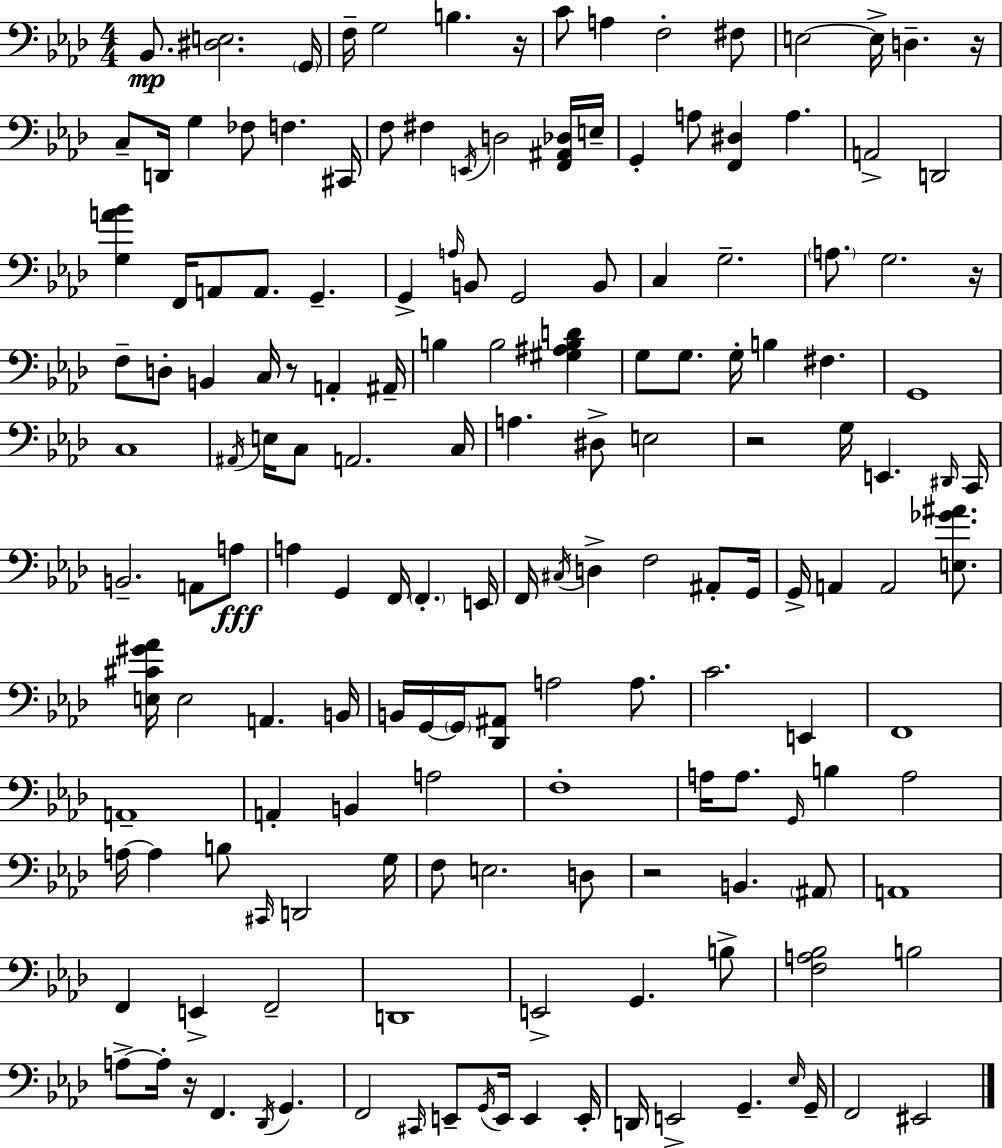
Bb2/e. [D#3,E3]/h. G2/s F3/s G3/h B3/q. R/s C4/e A3/q F3/h F#3/e E3/h E3/s D3/q. R/s C3/e D2/s G3/q Fb3/e F3/q. C#2/s F3/e F#3/q {E2/s} D3/h [F2,A#2,Db3]/s E3/s G2/q A3/e [F2,D#3]/q A3/q. A2/h D2/h [G3,A4,Bb4]/q F2/s A2/e A2/e. G2/q. G2/q {A3/s} B2/e G2/h B2/e C3/q G3/h. A3/e. G3/h. R/s F3/e D3/e B2/q C3/s R/e A2/q A#2/s B3/q B3/h [G#3,A#3,B3,D4]/q G3/e G3/e. G3/s B3/q F#3/q. G2/w C3/w {A#2/s} E3/s C3/e A2/h. C3/s A3/q. D#3/e E3/h R/h G3/s E2/q. {D#2/s} C2/s B2/h. A2/e A3/e A3/q G2/q F2/s F2/q. E2/s F2/s {C#3/s} D3/q F3/h A#2/e G2/s G2/s A2/q A2/h [E3,Gb4,A#4]/e. [E3,C#4,G#4,Ab4]/s E3/h A2/q. B2/s B2/s G2/s G2/s [Db2,A#2]/e A3/h A3/e. C4/h. E2/q F2/w A2/w A2/q B2/q A3/h F3/w A3/s A3/e. {G2/s} B3/q A3/h A3/s A3/q B3/e {C#2/s} D2/h G3/s F3/e E3/h. D3/e R/h B2/q. A#2/e A2/w F2/q E2/q F2/h D2/w E2/h G2/q. B3/e [F3,A3,Bb3]/h B3/h A3/e A3/s R/s F2/q. {Db2/s} G2/q. F2/h {C#2/s} E2/e {G2/s} E2/s E2/q E2/s D2/s E2/h G2/q. {Eb3/s} G2/s F2/h E#2/h